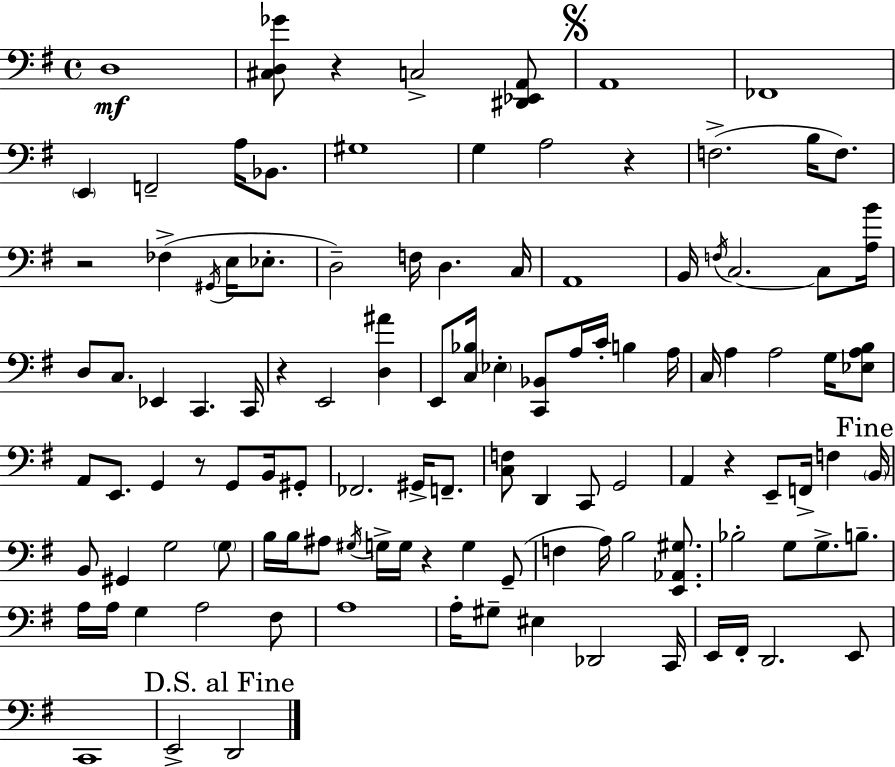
D3/w [C#3,D3,Gb4]/e R/q C3/h [D#2,Eb2,A2]/e A2/w Fb2/w E2/q F2/h A3/s Bb2/e. G#3/w G3/q A3/h R/q F3/h. B3/s F3/e. R/h Fb3/q {G#2/s} E3/s Eb3/e. D3/h F3/s D3/q. C3/s A2/w B2/s {F3/s} C3/h. C3/e [A3,B4]/s D3/e C3/e. Eb2/q C2/q. C2/s R/q E2/h [D3,A#4]/q E2/e [C3,Bb3]/s Eb3/q [C2,Bb2]/e A3/s C4/s B3/q A3/s C3/s A3/q A3/h G3/s [Eb3,A3,B3]/e A2/e E2/e. G2/q R/e G2/e B2/s G#2/e Fb2/h. G#2/s F2/e. [C3,F3]/e D2/q C2/e G2/h A2/q R/q E2/e F2/s F3/q B2/s B2/e G#2/q G3/h G3/e B3/s B3/s A#3/e {G#3/s} G3/s G3/s R/q G3/q G2/e F3/q A3/s B3/h [E2,Ab2,G#3]/e. Bb3/h G3/e G3/e. B3/e. A3/s A3/s G3/q A3/h F#3/e A3/w A3/s G#3/e E#3/q Db2/h C2/s E2/s F#2/s D2/h. E2/e C2/w E2/h D2/h